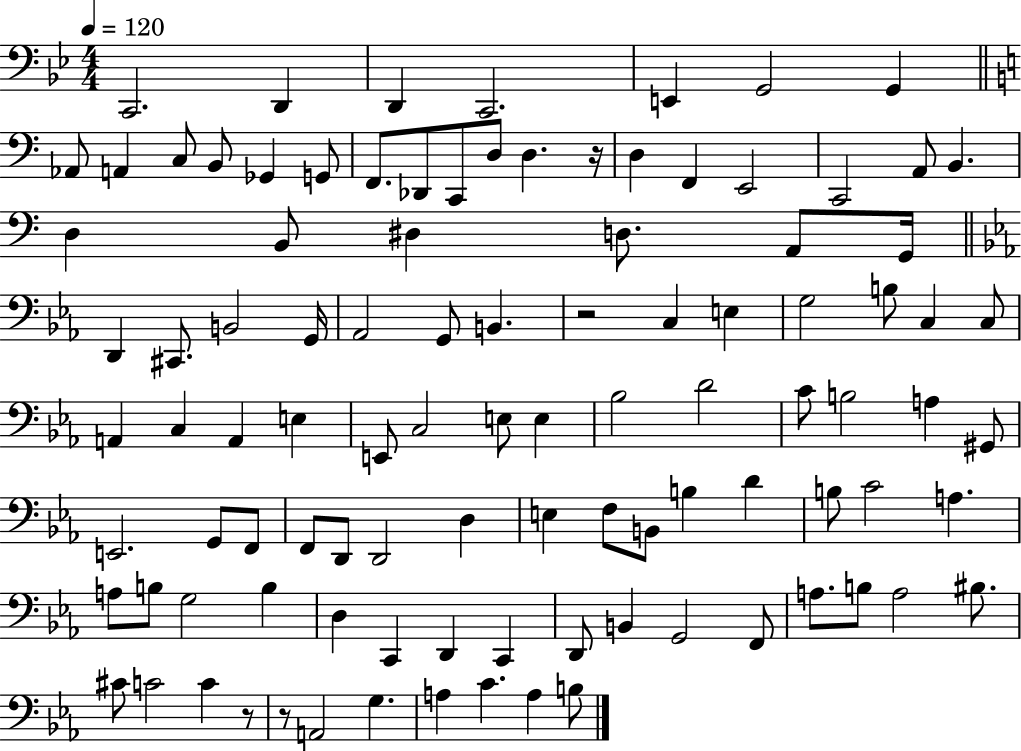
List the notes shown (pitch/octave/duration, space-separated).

C2/h. D2/q D2/q C2/h. E2/q G2/h G2/q Ab2/e A2/q C3/e B2/e Gb2/q G2/e F2/e. Db2/e C2/e D3/e D3/q. R/s D3/q F2/q E2/h C2/h A2/e B2/q. D3/q B2/e D#3/q D3/e. A2/e G2/s D2/q C#2/e. B2/h G2/s Ab2/h G2/e B2/q. R/h C3/q E3/q G3/h B3/e C3/q C3/e A2/q C3/q A2/q E3/q E2/e C3/h E3/e E3/q Bb3/h D4/h C4/e B3/h A3/q G#2/e E2/h. G2/e F2/e F2/e D2/e D2/h D3/q E3/q F3/e B2/e B3/q D4/q B3/e C4/h A3/q. A3/e B3/e G3/h B3/q D3/q C2/q D2/q C2/q D2/e B2/q G2/h F2/e A3/e. B3/e A3/h B#3/e. C#4/e C4/h C4/q R/e R/e A2/h G3/q. A3/q C4/q. A3/q B3/e